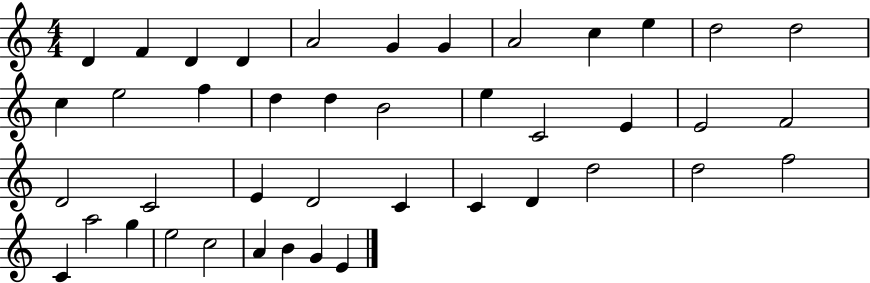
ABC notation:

X:1
T:
M:4/4
L:1/8
K:C
D2 F2 D2 D2 | A4 G2 G2 | A4 c2 e2 | d4 d4 |
c2 e4 f2 | d2 d2 B4 | e2 C4 E2 | E4 F4 |
D4 C4 | E2 D4 C2 | C2 D2 d4 | d4 f4 |
C2 a4 g2 | e4 c4 | A2 B2 G2 E2 |]